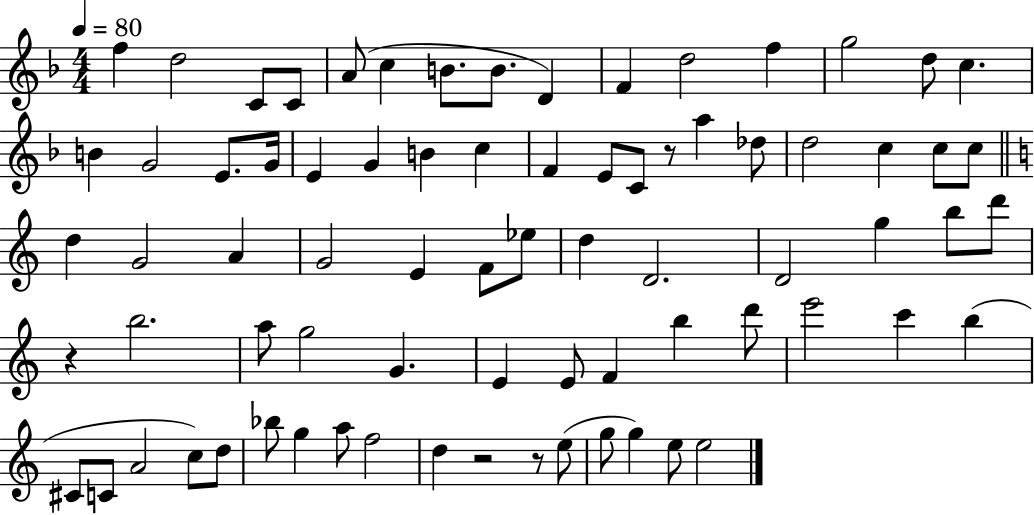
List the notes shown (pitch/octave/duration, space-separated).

F5/q D5/h C4/e C4/e A4/e C5/q B4/e. B4/e. D4/q F4/q D5/h F5/q G5/h D5/e C5/q. B4/q G4/h E4/e. G4/s E4/q G4/q B4/q C5/q F4/q E4/e C4/e R/e A5/q Db5/e D5/h C5/q C5/e C5/e D5/q G4/h A4/q G4/h E4/q F4/e Eb5/e D5/q D4/h. D4/h G5/q B5/e D6/e R/q B5/h. A5/e G5/h G4/q. E4/q E4/e F4/q B5/q D6/e E6/h C6/q B5/q C#4/e C4/e A4/h C5/e D5/e Bb5/e G5/q A5/e F5/h D5/q R/h R/e E5/e G5/e G5/q E5/e E5/h